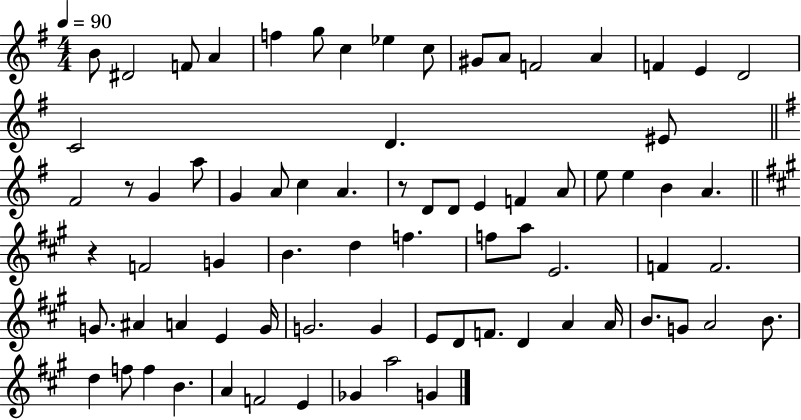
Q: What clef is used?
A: treble